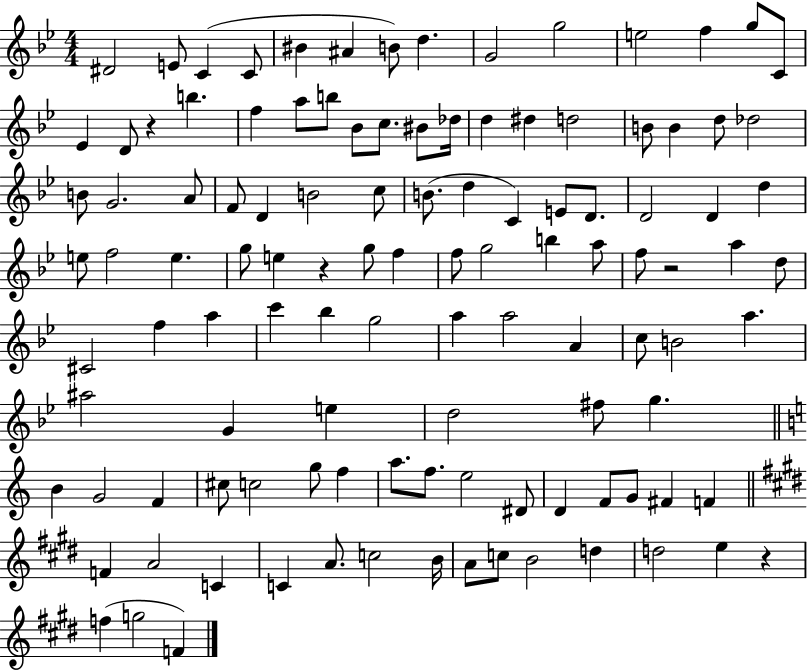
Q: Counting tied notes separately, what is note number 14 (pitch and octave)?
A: C4